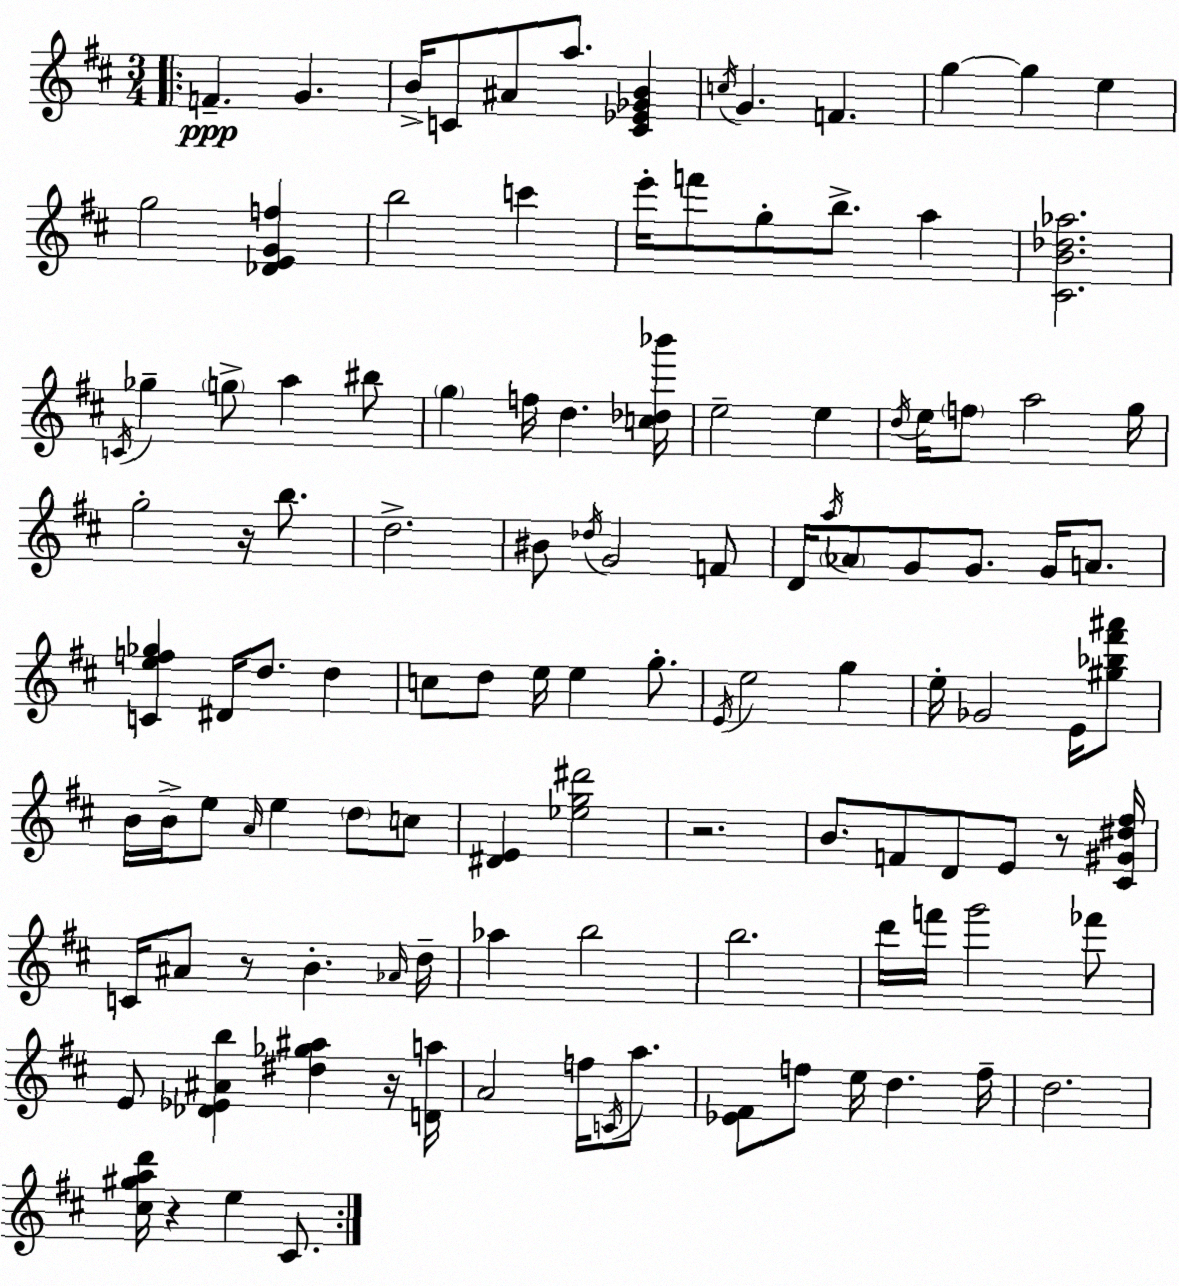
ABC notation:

X:1
T:
M:3/4
L:1/8
K:D
|: !ppp!!tenuto!=F3 G3 | !accent!B/2 =C ^A =a3/2 [=C_E_GB]2 | {/=c/2} G3 =F3 | g2- g2 e2 |
g4 [_DEG=f]2 | b4 =c'2 | .e'/2 =f' .g !accent!b3/2 a2 | [CB_d_a]6 |
{/=C/2} !tenuto!_g2 !accent!=g a2 ^b | g2 =f/2 d3 [=c_d_b']/2 | !tenuto!e4 e2 | {/d/2} e/2 =f a4 g/2 |
.g4 z/2 b3/2 | !accent!d6 | ^B {/_d/2} G4 =F | D/2 {/a/2} _A G G3/2 G/2 =A3/2 |
[=Ce=f_g]2 ^D/2 =d3/2 =d2 | =c d e/2 e2 .g3/2 | {/E/2} e4 g2 | .e/2 _G4 E/2 [^g_bf'^a'] |
B/2 !accent!B/2 e {A/2} e2 d =c | [^DE]2 [_eg^d']4 | z6 | B3/2 =F D E z [C^G^d^f]/2 |
=C/2 ^A z .B3 {_A/2} !tenuto!d/2 | _a2 b4 | b6 | d'/2 =f'/2 g'4 _f' |
E [_D_E^Ab]2 [^d_g^a]2 z/2 [=D=a]/2 | A4 =f/2 {/=C/2} a3/2 | [_EF] =f =e/2 d3 !tenuto!=f/2 | d6 |
[c^gad']/2 z2 e2 C3/2 :|